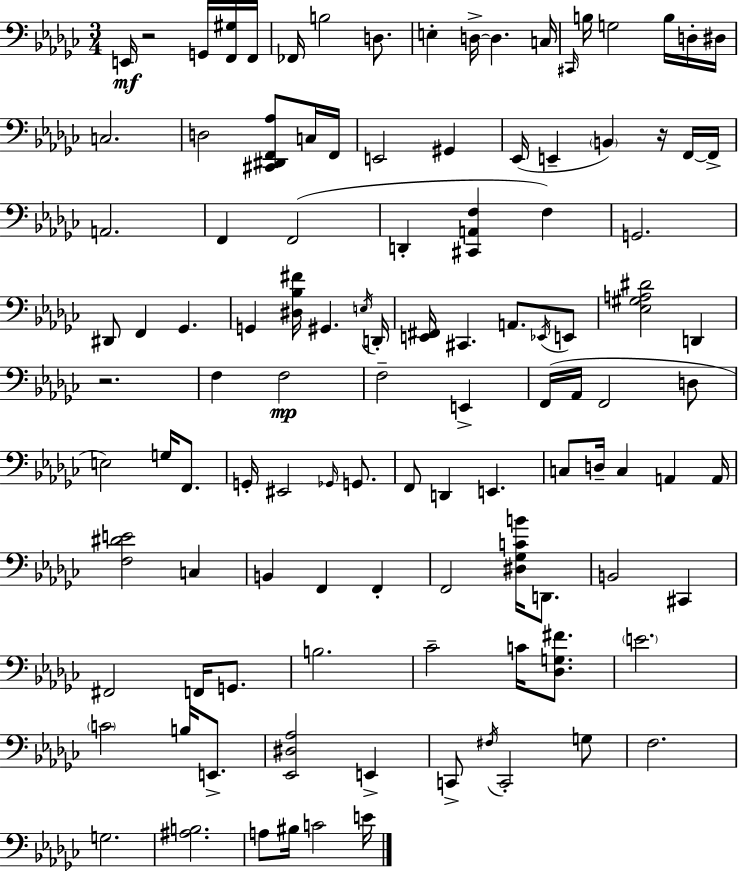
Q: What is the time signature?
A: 3/4